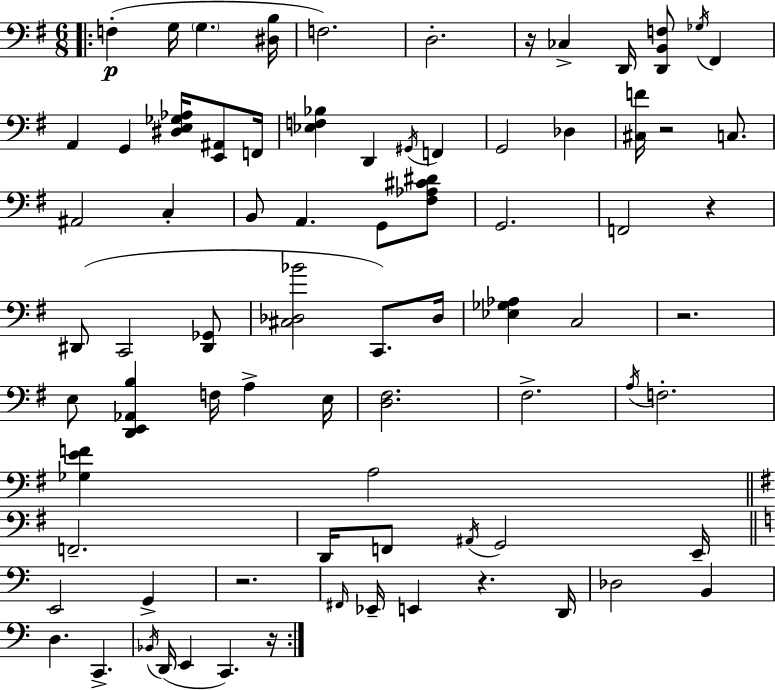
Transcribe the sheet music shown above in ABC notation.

X:1
T:
M:6/8
L:1/8
K:G clef=bass
|: (!p!.=F,2 G,/2 G,3 [^D,B,]/2 | =F,6) | .D,6 | z/2 !accent!_C,2 D,,/2 [D,,B,,=F,] {/_G,/2} ^F,,2 |
A,,2 G,,2 [^D,E,_G,_A,]/2 [E,,^A,,] =F,,/2 | [_E,=F,_B,]2 D,,2 {/^G,,/2} =F,,2 | G,,4 _D,2 | [^C,=F]/2 z4 =C,3/2 |
^A,,4 .C,2 | B,, A,,3 G,, [F,_A,^C^D] | G,,6 | =F,,4 z2 |
(^D,, C,,4 [^D,,_G,,] | [^C,_D,_B]4 =C,,3/2) _D,/2 | [_E,_G,_A,]2 C,4 | z6 |
E, [D,,E,,_A,,B,]2 =F,/2 !accent!=A,2 E,/2 | [D,F,]6 | !accent!F,6 | {/A,/2} .=F,6 |
[_G,E=F]2 A,4 ||
K:G clef=bass
!tenuto!=F,,6 | D,,/2 =F,, {/^A,,/2} G,,4 !tenuto!E,,/2 ||
K:C clef=bass
E,,4 !accent!G,,2 | z6 | {^F,,/2} !tenuto!_E,,/2 =E,,2 z3 D,,/2 | _D,4 B,,2 |
D,3 !accent!C,,3 | {/_B,,/2} (D,,/2 E,,2 C,,3) z/2 :|